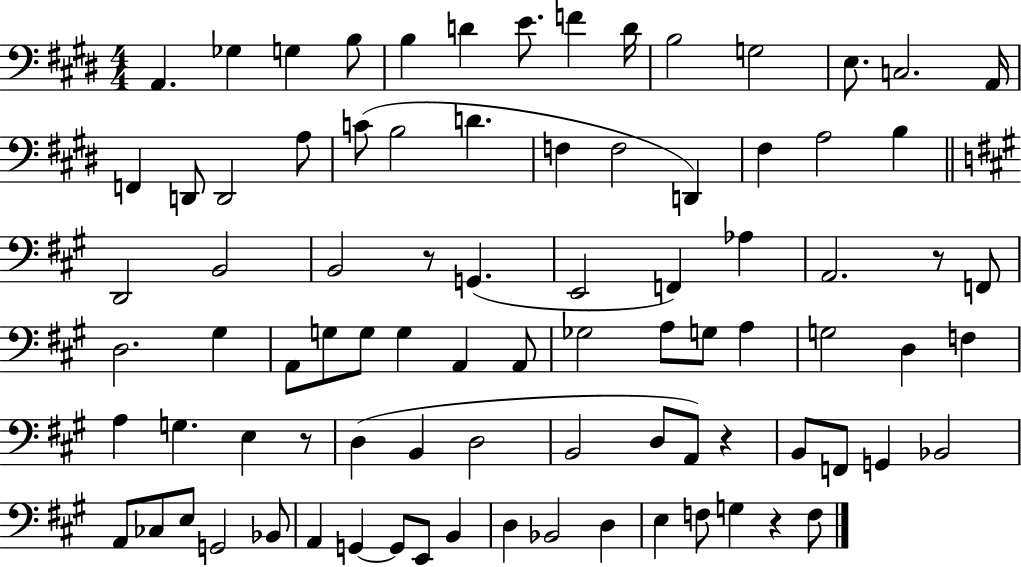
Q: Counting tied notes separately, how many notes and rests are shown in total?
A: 86